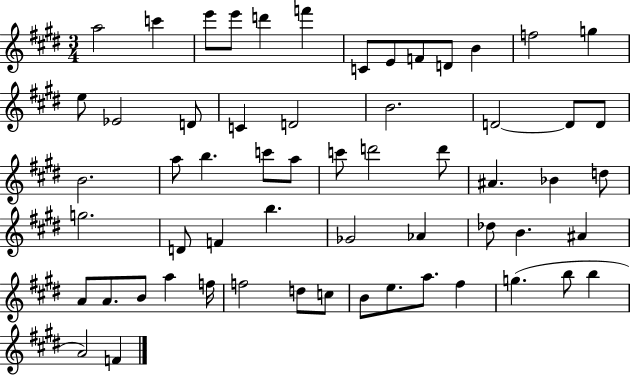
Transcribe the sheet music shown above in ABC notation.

X:1
T:
M:3/4
L:1/8
K:E
a4 =c'2 | e' e' =d'2 =f'2 | =C E =F =D B2 | =f4 =g2 |
e _E4 =D | =C2 =D4 | B6 | =D4- =D =D |
B6 | a b3 =c' a | =c' =d'4 =d' | ^A3 _B2 =d |
=g6 | =D =F2 b3 | _G4 _A2 | _d B3 ^A2 |
A A3/2 B a2 =f/2 | =f4 =d =c | B e3/2 a3/2 f2 | (=g3 b b2 |
A4) =F2 |]